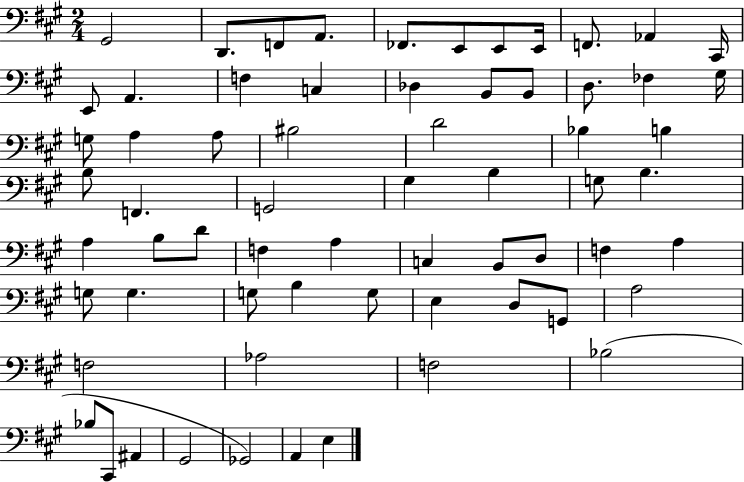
G#2/h D2/e. F2/e A2/e. Fb2/e. E2/e E2/e E2/s F2/e. Ab2/q C#2/s E2/e A2/q. F3/q C3/q Db3/q B2/e B2/e D3/e. Fb3/q G#3/s G3/e A3/q A3/e B#3/h D4/h Bb3/q B3/q B3/e F2/q. G2/h G#3/q B3/q G3/e B3/q. A3/q B3/e D4/e F3/q A3/q C3/q B2/e D3/e F3/q A3/q G3/e G3/q. G3/e B3/q G3/e E3/q D3/e G2/e A3/h F3/h Ab3/h F3/h Bb3/h Bb3/e C#2/e A#2/q G#2/h Gb2/h A2/q E3/q